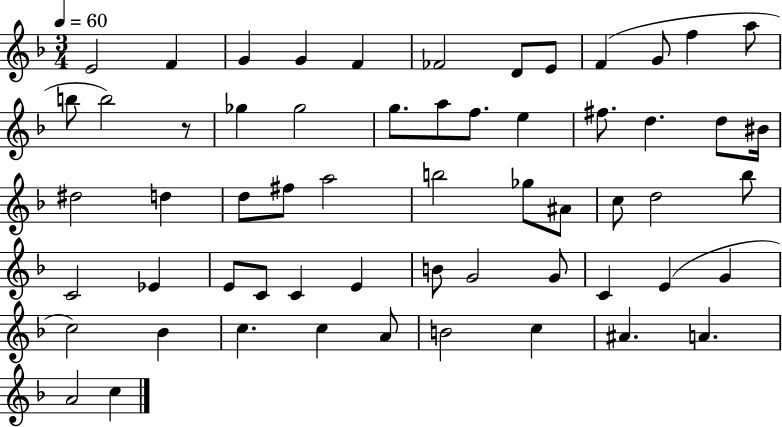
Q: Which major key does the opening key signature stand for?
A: F major